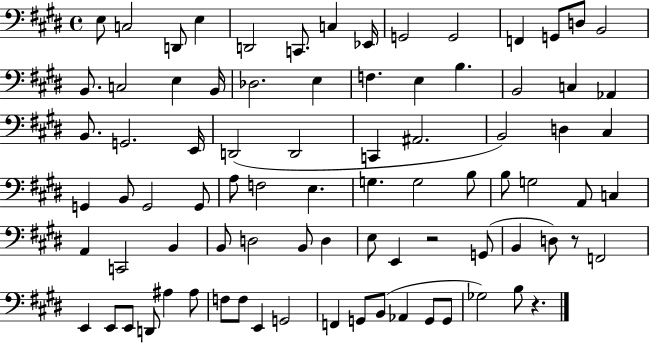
E3/e C3/h D2/e E3/q D2/h C2/e. C3/q Eb2/s G2/h G2/h F2/q G2/e D3/e B2/h B2/e. C3/h E3/q B2/s Db3/h. E3/q F3/q. E3/q B3/q. B2/h C3/q Ab2/q B2/e. G2/h. E2/s D2/h D2/h C2/q A#2/h. B2/h D3/q C#3/q G2/q B2/e G2/h G2/e A3/e F3/h E3/q. G3/q. G3/h B3/e B3/e G3/h A2/e C3/q A2/q C2/h B2/q B2/e D3/h B2/e D3/q E3/e E2/q R/h G2/e B2/q D3/e R/e F2/h E2/q E2/e E2/e D2/e A#3/q A#3/e F3/e F3/e E2/q G2/h F2/q G2/e B2/e Ab2/q G2/e G2/e Gb3/h B3/e R/q.